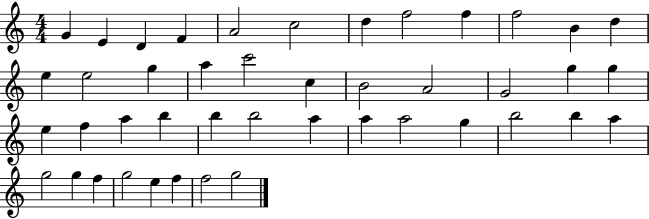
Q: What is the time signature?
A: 4/4